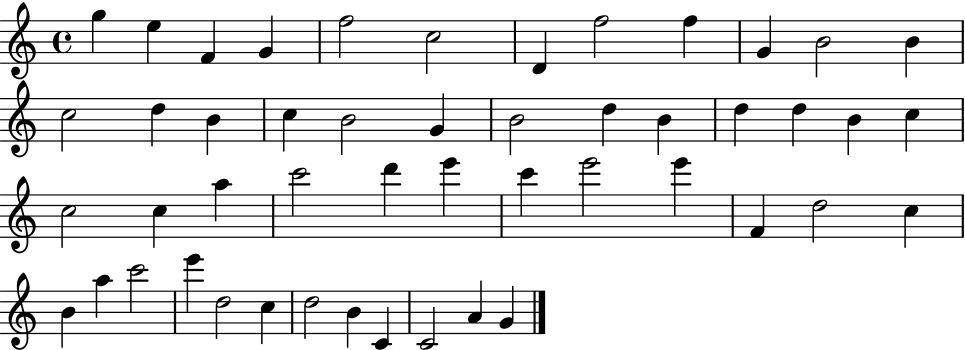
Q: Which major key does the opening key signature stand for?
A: C major